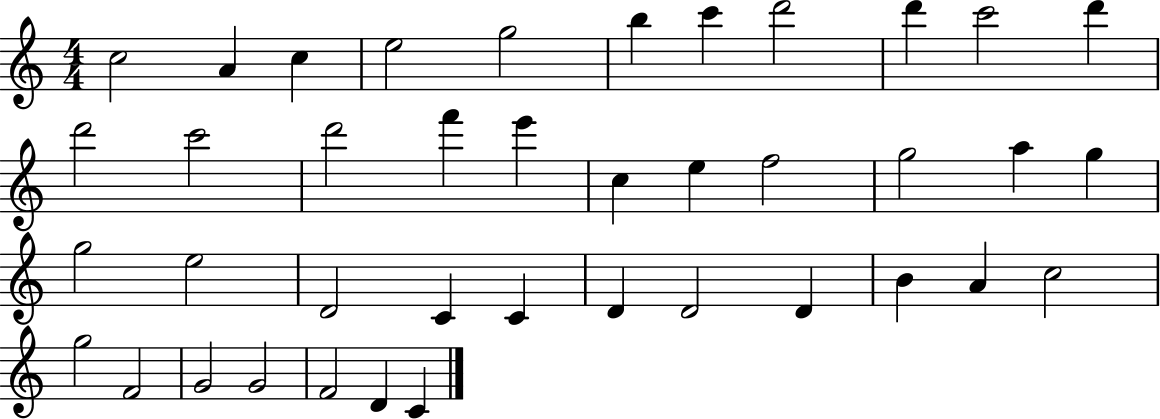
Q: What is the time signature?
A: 4/4